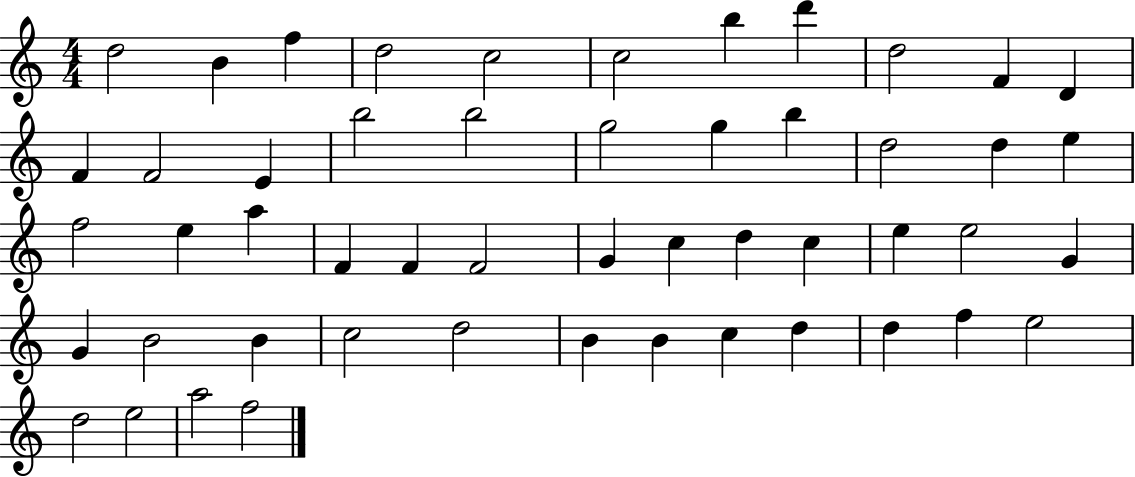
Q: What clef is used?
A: treble